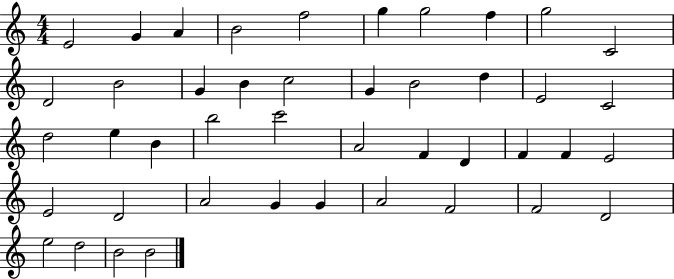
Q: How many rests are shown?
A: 0